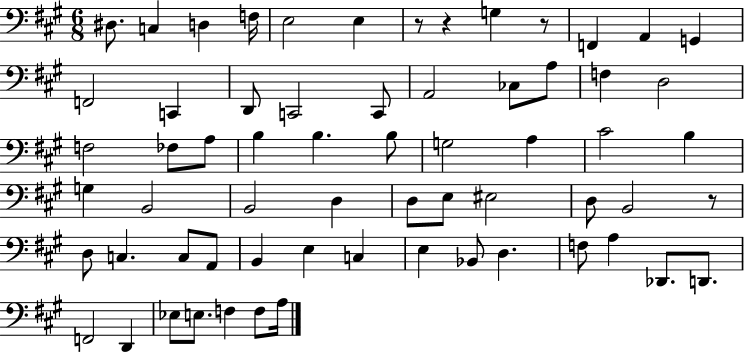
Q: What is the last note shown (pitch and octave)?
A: A3